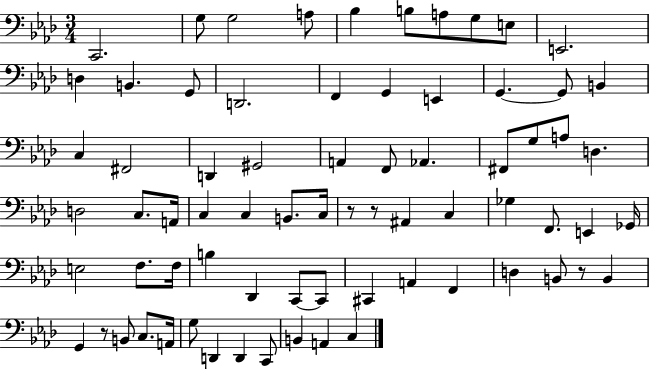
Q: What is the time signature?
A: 3/4